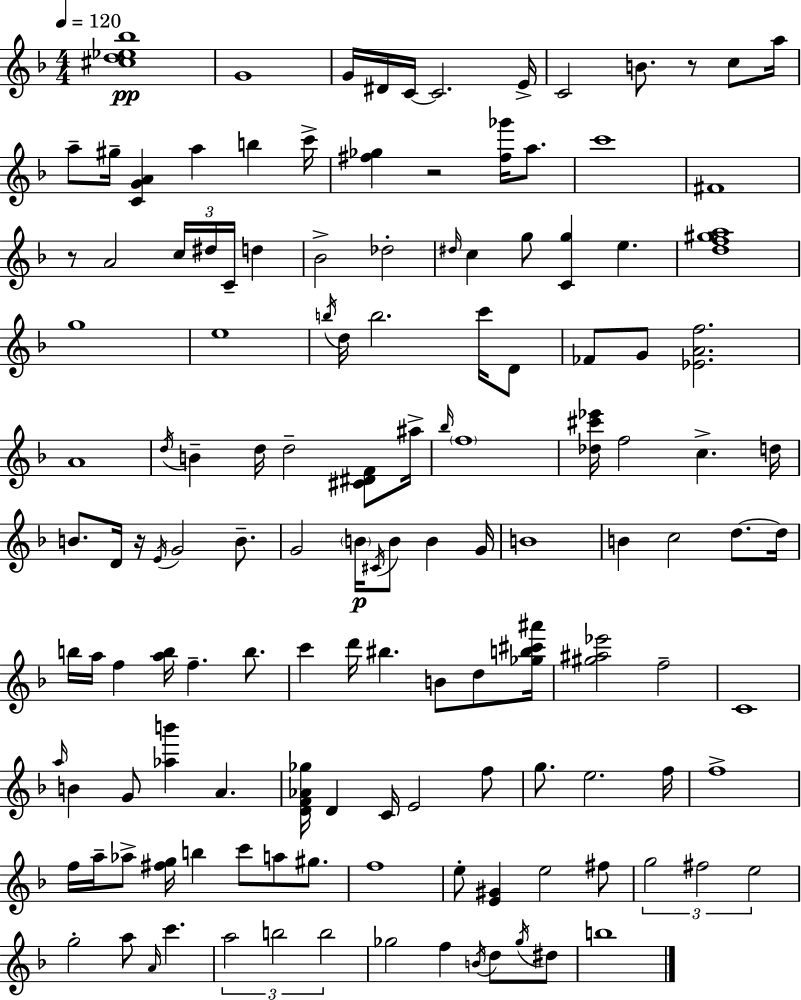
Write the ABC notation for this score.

X:1
T:
M:4/4
L:1/8
Q:1/4=120
K:Dm
!pp![^cd_eb]8 | G8 | G/2 ^D/2 C/2- C6 !accent!E/2 | C4 =B3/2 z c a/2 |
!tenuto!a !tenuto!^g/2 [C=GA]2 a2 =b2 !accent!c'/2 | [^f_g]2 z4 [^f_g']/2 a3/2 | c'8 | ^F8 |
z A4 (3c/2 ^d/2 !tenuto!C/2 =d2 | !accent!B4 ._d4 | {^d/2} c2 g [Cg]2 e3 | [df^ga]8 |
g8 | e8 | {/=b/2} d/2 =b6 c'/2 D | _F G [_EA=f]6 |
A8 | {/d/2} !tenuto!=B2 d/2 !tenuto!d4 [^C^DF] !accent!^a/2 | {b/2} f8 | [_d^c'_e']/2 f4 !accent!=c3 =d/2 |
=B3/2 D/2 z/2 {/E/2} G4 !tenuto!=B3/2 | G4 !p!=B/2 {/^C/2} =B =B2 G/2 | =B8 | =B2 c4 d3/2- d/2 |
=b/2 a/2 f2 [a=b]/2 !tenuto!f3 =b3/2 | c'2 d'/2 ^b3 =B d [_g=b^c'^a']/2 | [^g^a_e']4 !tenuto!f4 | C8 |
{a/2} =B2 G [_a=b']2 =A3 | [DF_A_g]/2 D2 C/2 E4 f | g3/2 e6 f/2 | !accent!f8 |
f/2 !tenuto!a/2 !accent!_a [^fg]/2 =b2 c' =a ^g3/2 | f8 | .e [E^G]2 e4 ^f | (3g4 ^f4 e4 |
.g4 a {A/2} c'3 | (3a4 =b4 =b4 | _g4 f2 {/=B/2} d {/_g/2} ^d | =b8 |]